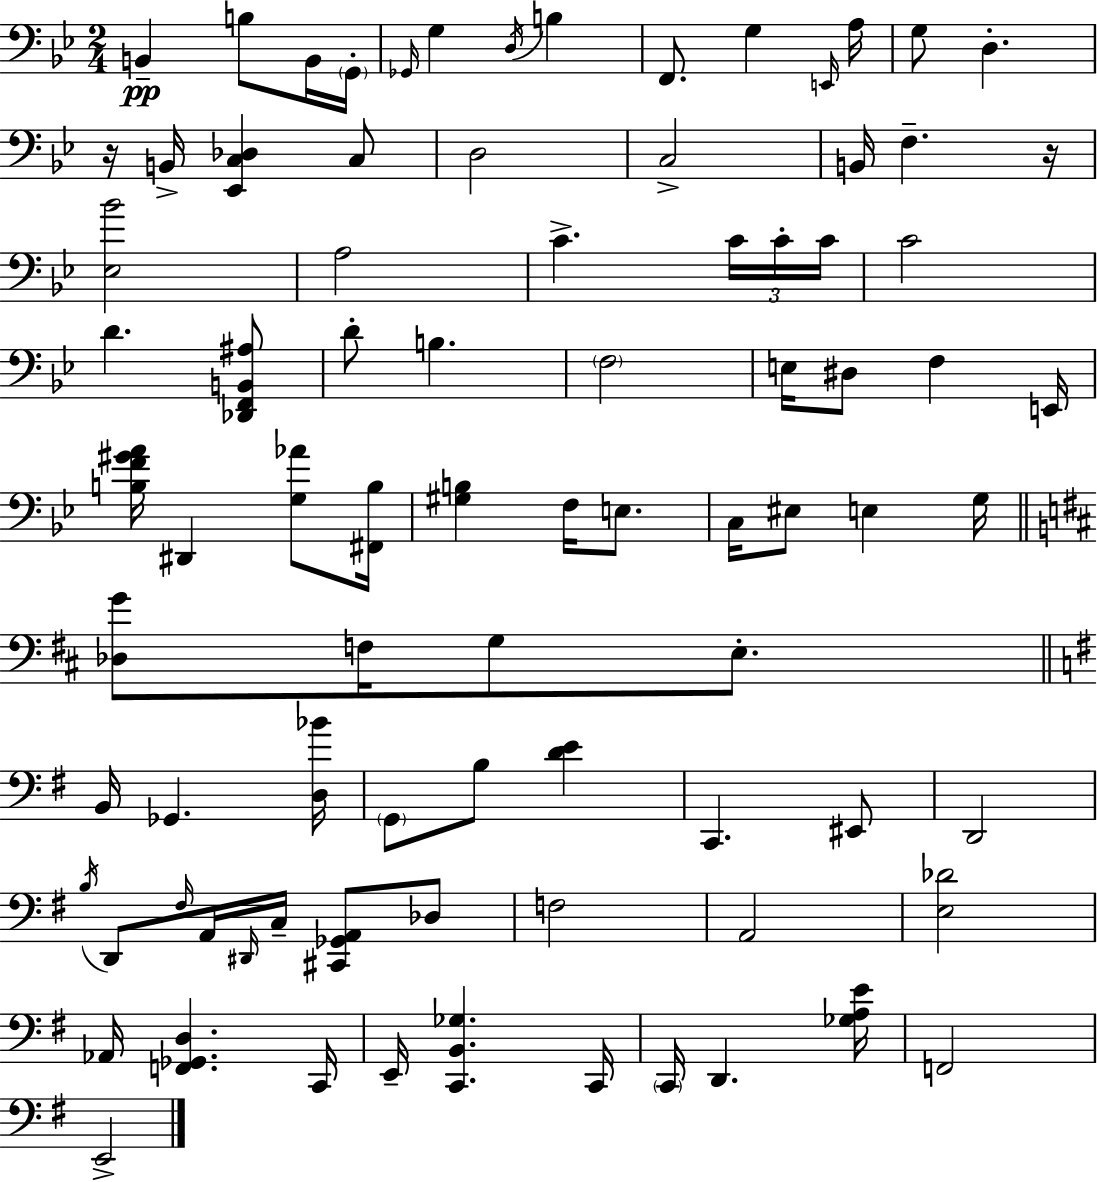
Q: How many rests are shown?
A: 2